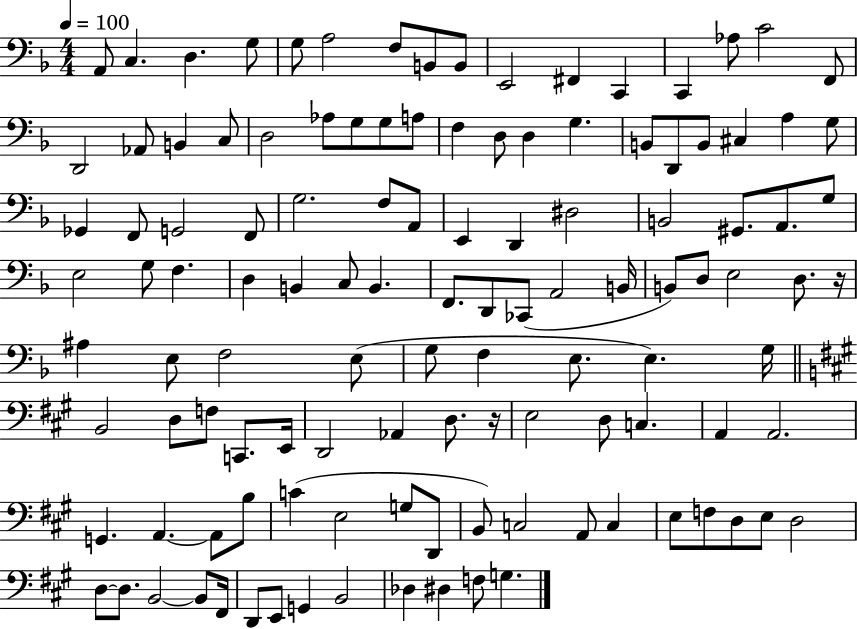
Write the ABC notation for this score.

X:1
T:
M:4/4
L:1/8
Q:1/4=100
K:F clef=bass
A,, C,3 D,3 G, | G, A,4 F, =B,, =B,, | E,,4 ^F,,2 C,,2 | C,,2 _A, C4 F,, |
D,,4 _A,, =B,,2 C, | D,4 _A, G, G, =A, | F,2 D, D,2 G,3 | =B,, D,, =B,, ^C,2 A,2 G, |
_G,,2 F,, =G,,4 F,, | G,6 F, A,, | E,,2 D,,2 ^D,4 | =B,,4 ^G,,3/2 A,,3/2 =G, |
E,4 G, F,3 | D,2 =B,,2 C, =B,,3 | F,,3/2 D,, (_C,, A,,4 =B,,/2 | =B,,) D, E,4 D,3/2 z/2 |
^A,2 E, F,4 (E, | G, F,2 E,3/2 E,3) G,/2 ||
K:A clef=bass
B,,4 D, =F, =C,,3/2 E,,/2 | D,,4 _A,,2 D,3/2 z/2 | E,4 D, =C,3 | A,,2 A,,6 |
=G,,3 A,,3- A,, B, | (=C2 E,4 =G, D,, | B,,) =C,4 A,, =C,2 | E, =F, D, E, D,4 |
D,- D,3/2 B,,4- B,, F,,/2 | D,, E,, =G,,2 B,,4 | _D,2 ^D,2 =F, =G,3 |]